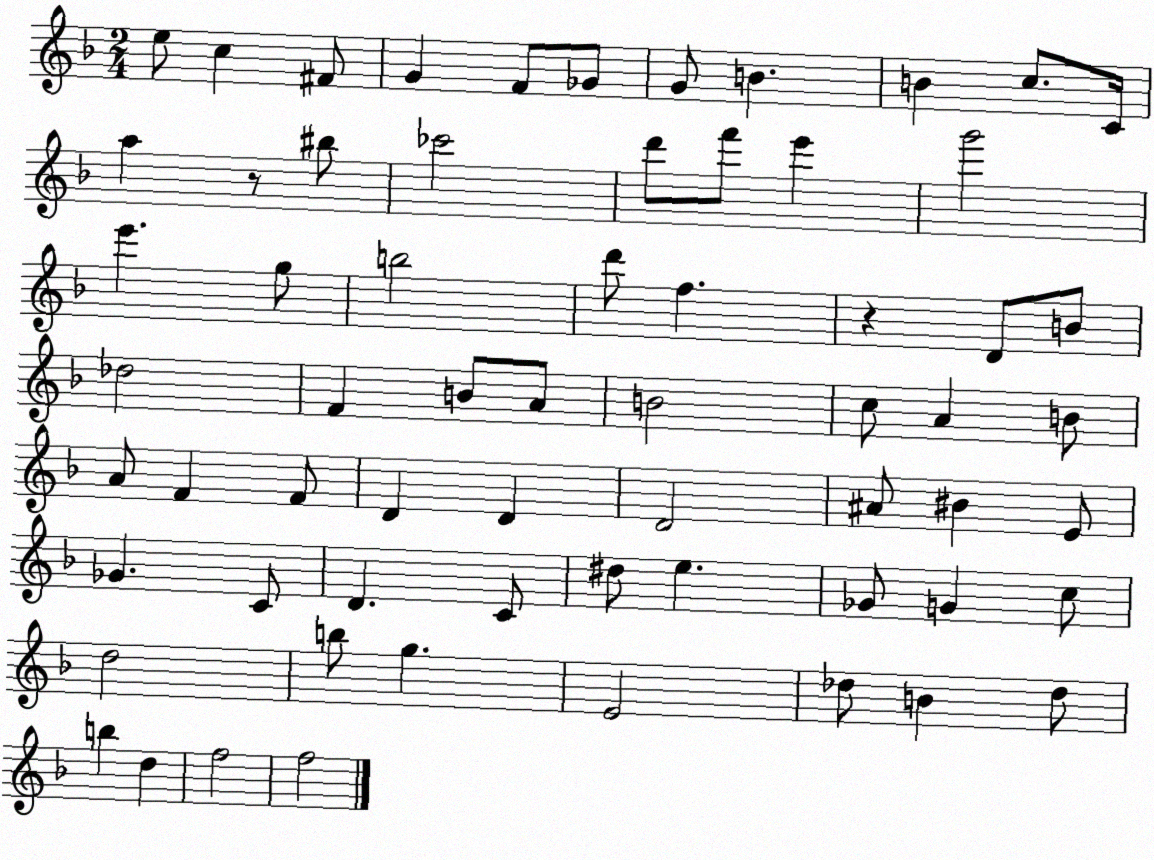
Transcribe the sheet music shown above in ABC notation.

X:1
T:
M:2/4
L:1/8
K:F
e c2 ^F | G2 F _G | G =B3 | =B2 c3/2 C/2 |
a2 z ^b | _c'4 | d' f' e'2 | g'4 |
e'3 g | =b4 | d' f3 | z2 D =B |
_d4 | F2 =B A | =B4 | c A2 =B |
A F2 F | D2 D2 | D4 | ^A ^B2 E |
_G3 C | D3 C | ^d e3 | _G =G2 c |
d4 | =b g3 | E4 | _d =B2 _d |
=b2 d2 | f4 | f4 |]